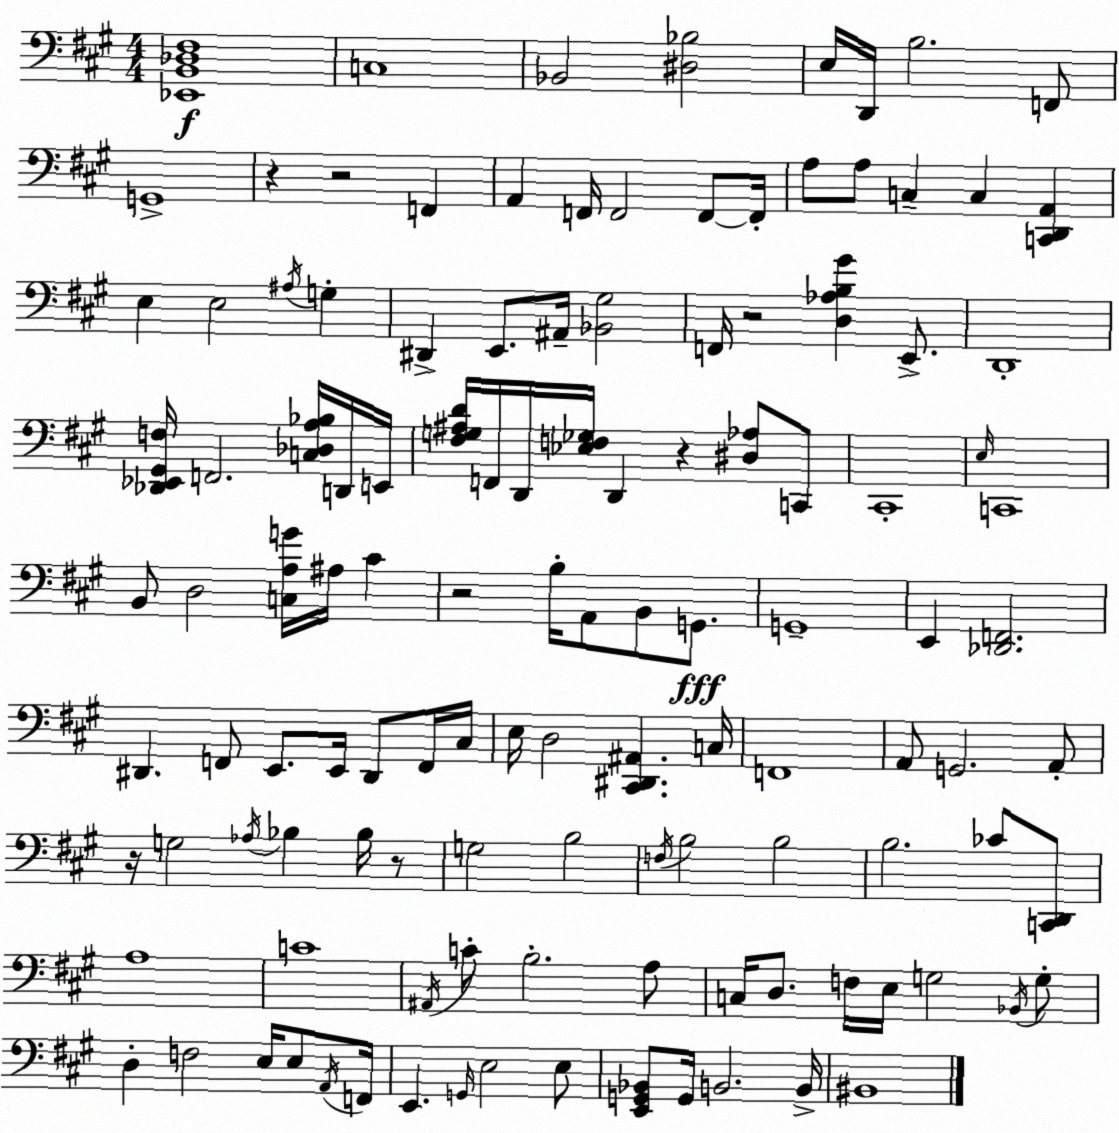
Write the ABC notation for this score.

X:1
T:
M:4/4
L:1/8
K:A clef=bass
!f![_E,,B,,_D,F,]8 | =C,8 | _B,,4 [^D,_B,]4 | E,/2 D,,/2 B,6 =F,, |
!accent!=G,,8 | z2 z4 =F,,2 | A,,2 =F,,/2 =F,,4 =F,,- .=F,,/2 | A, A, !tenuto!=C,2 =C,2 [=C,,D,,A,,]2 |
E,2 E,4 {/^A,/2} .=G,2 | !accent!^D,,2 E,,3/2 !tenuto!^A,,/2 [_B,,G,]4 | =F,,/2 z4 [D,_A,B,G]2 !accent!E,,3/2 | .D,,8 |
[_D,,_E,,G,,=F,]/2 =F,,6 [=C,_D,A,_B,]/2 =D,,/2 =E,,/2 | [F,=G,^A,D]/2 =F,,/2 D,,/2 [_E,=F,_G,]/2 D,,2 z2 [^D,_A,] =C,, | .C,,8 | {E,/2} =C,,8 |
B,, D,4 [=C,A,=G]/2 ^A,/2 ^C2 | z4 .B,/2 A,, B,, !fff!=G,,3/2 | !tenuto!=G,,8 | E,,2 [_D,,=F,,]6 |
^D,,3 =F,, E,,3/2 E,,/2 ^D,, =F,,/2 C,/2 | E,/2 D,4 [C,,^D,,^A,,]3 =C,/2 | =F,,8 | A,, =G,,6 .A,, |
z/2 =G,4 {/_A,/2} _B,2 _B,/2 z | =G,4 B,4 | {/=F,/2} B,4 B,4 | B,6 _C [=C,,D,,] |
A,8 | =C8 | {/^A,,/2} .=C .B,6 =A, | =C,/2 D,3/2 =F,/2 E,/2 =G,4 {/_B,,/2} .=G, |
.D,2 =F,4 E,/2 E, {/A,,/2} =F,,/2 | E,,3 {=G,,/2} E,4 E, | [E,,=G,,_B,,] =G,,/2 =B,,6 !accent!=B,,/2 | ^B,,8 |]